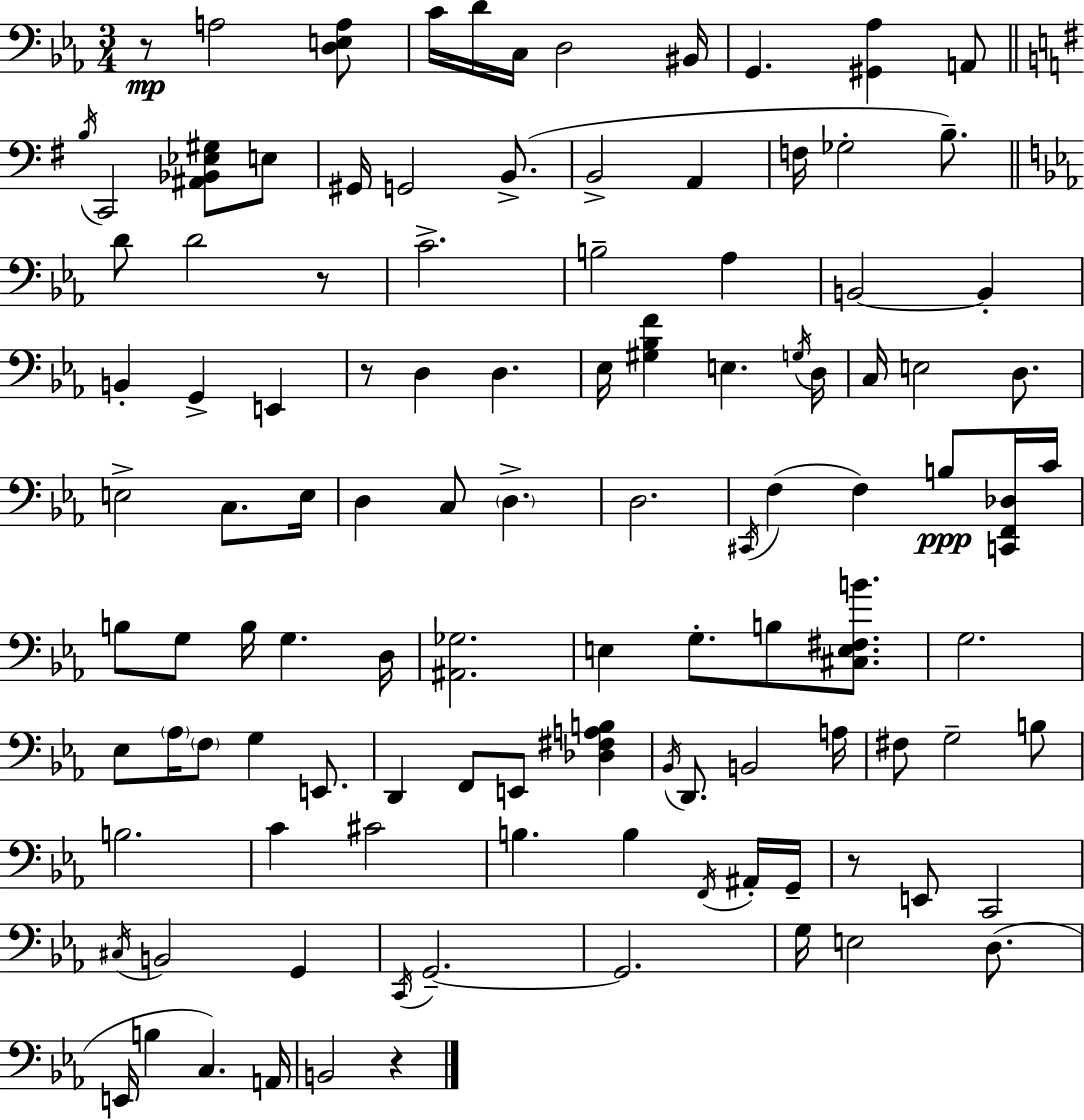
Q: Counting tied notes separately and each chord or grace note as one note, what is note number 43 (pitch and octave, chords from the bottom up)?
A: E3